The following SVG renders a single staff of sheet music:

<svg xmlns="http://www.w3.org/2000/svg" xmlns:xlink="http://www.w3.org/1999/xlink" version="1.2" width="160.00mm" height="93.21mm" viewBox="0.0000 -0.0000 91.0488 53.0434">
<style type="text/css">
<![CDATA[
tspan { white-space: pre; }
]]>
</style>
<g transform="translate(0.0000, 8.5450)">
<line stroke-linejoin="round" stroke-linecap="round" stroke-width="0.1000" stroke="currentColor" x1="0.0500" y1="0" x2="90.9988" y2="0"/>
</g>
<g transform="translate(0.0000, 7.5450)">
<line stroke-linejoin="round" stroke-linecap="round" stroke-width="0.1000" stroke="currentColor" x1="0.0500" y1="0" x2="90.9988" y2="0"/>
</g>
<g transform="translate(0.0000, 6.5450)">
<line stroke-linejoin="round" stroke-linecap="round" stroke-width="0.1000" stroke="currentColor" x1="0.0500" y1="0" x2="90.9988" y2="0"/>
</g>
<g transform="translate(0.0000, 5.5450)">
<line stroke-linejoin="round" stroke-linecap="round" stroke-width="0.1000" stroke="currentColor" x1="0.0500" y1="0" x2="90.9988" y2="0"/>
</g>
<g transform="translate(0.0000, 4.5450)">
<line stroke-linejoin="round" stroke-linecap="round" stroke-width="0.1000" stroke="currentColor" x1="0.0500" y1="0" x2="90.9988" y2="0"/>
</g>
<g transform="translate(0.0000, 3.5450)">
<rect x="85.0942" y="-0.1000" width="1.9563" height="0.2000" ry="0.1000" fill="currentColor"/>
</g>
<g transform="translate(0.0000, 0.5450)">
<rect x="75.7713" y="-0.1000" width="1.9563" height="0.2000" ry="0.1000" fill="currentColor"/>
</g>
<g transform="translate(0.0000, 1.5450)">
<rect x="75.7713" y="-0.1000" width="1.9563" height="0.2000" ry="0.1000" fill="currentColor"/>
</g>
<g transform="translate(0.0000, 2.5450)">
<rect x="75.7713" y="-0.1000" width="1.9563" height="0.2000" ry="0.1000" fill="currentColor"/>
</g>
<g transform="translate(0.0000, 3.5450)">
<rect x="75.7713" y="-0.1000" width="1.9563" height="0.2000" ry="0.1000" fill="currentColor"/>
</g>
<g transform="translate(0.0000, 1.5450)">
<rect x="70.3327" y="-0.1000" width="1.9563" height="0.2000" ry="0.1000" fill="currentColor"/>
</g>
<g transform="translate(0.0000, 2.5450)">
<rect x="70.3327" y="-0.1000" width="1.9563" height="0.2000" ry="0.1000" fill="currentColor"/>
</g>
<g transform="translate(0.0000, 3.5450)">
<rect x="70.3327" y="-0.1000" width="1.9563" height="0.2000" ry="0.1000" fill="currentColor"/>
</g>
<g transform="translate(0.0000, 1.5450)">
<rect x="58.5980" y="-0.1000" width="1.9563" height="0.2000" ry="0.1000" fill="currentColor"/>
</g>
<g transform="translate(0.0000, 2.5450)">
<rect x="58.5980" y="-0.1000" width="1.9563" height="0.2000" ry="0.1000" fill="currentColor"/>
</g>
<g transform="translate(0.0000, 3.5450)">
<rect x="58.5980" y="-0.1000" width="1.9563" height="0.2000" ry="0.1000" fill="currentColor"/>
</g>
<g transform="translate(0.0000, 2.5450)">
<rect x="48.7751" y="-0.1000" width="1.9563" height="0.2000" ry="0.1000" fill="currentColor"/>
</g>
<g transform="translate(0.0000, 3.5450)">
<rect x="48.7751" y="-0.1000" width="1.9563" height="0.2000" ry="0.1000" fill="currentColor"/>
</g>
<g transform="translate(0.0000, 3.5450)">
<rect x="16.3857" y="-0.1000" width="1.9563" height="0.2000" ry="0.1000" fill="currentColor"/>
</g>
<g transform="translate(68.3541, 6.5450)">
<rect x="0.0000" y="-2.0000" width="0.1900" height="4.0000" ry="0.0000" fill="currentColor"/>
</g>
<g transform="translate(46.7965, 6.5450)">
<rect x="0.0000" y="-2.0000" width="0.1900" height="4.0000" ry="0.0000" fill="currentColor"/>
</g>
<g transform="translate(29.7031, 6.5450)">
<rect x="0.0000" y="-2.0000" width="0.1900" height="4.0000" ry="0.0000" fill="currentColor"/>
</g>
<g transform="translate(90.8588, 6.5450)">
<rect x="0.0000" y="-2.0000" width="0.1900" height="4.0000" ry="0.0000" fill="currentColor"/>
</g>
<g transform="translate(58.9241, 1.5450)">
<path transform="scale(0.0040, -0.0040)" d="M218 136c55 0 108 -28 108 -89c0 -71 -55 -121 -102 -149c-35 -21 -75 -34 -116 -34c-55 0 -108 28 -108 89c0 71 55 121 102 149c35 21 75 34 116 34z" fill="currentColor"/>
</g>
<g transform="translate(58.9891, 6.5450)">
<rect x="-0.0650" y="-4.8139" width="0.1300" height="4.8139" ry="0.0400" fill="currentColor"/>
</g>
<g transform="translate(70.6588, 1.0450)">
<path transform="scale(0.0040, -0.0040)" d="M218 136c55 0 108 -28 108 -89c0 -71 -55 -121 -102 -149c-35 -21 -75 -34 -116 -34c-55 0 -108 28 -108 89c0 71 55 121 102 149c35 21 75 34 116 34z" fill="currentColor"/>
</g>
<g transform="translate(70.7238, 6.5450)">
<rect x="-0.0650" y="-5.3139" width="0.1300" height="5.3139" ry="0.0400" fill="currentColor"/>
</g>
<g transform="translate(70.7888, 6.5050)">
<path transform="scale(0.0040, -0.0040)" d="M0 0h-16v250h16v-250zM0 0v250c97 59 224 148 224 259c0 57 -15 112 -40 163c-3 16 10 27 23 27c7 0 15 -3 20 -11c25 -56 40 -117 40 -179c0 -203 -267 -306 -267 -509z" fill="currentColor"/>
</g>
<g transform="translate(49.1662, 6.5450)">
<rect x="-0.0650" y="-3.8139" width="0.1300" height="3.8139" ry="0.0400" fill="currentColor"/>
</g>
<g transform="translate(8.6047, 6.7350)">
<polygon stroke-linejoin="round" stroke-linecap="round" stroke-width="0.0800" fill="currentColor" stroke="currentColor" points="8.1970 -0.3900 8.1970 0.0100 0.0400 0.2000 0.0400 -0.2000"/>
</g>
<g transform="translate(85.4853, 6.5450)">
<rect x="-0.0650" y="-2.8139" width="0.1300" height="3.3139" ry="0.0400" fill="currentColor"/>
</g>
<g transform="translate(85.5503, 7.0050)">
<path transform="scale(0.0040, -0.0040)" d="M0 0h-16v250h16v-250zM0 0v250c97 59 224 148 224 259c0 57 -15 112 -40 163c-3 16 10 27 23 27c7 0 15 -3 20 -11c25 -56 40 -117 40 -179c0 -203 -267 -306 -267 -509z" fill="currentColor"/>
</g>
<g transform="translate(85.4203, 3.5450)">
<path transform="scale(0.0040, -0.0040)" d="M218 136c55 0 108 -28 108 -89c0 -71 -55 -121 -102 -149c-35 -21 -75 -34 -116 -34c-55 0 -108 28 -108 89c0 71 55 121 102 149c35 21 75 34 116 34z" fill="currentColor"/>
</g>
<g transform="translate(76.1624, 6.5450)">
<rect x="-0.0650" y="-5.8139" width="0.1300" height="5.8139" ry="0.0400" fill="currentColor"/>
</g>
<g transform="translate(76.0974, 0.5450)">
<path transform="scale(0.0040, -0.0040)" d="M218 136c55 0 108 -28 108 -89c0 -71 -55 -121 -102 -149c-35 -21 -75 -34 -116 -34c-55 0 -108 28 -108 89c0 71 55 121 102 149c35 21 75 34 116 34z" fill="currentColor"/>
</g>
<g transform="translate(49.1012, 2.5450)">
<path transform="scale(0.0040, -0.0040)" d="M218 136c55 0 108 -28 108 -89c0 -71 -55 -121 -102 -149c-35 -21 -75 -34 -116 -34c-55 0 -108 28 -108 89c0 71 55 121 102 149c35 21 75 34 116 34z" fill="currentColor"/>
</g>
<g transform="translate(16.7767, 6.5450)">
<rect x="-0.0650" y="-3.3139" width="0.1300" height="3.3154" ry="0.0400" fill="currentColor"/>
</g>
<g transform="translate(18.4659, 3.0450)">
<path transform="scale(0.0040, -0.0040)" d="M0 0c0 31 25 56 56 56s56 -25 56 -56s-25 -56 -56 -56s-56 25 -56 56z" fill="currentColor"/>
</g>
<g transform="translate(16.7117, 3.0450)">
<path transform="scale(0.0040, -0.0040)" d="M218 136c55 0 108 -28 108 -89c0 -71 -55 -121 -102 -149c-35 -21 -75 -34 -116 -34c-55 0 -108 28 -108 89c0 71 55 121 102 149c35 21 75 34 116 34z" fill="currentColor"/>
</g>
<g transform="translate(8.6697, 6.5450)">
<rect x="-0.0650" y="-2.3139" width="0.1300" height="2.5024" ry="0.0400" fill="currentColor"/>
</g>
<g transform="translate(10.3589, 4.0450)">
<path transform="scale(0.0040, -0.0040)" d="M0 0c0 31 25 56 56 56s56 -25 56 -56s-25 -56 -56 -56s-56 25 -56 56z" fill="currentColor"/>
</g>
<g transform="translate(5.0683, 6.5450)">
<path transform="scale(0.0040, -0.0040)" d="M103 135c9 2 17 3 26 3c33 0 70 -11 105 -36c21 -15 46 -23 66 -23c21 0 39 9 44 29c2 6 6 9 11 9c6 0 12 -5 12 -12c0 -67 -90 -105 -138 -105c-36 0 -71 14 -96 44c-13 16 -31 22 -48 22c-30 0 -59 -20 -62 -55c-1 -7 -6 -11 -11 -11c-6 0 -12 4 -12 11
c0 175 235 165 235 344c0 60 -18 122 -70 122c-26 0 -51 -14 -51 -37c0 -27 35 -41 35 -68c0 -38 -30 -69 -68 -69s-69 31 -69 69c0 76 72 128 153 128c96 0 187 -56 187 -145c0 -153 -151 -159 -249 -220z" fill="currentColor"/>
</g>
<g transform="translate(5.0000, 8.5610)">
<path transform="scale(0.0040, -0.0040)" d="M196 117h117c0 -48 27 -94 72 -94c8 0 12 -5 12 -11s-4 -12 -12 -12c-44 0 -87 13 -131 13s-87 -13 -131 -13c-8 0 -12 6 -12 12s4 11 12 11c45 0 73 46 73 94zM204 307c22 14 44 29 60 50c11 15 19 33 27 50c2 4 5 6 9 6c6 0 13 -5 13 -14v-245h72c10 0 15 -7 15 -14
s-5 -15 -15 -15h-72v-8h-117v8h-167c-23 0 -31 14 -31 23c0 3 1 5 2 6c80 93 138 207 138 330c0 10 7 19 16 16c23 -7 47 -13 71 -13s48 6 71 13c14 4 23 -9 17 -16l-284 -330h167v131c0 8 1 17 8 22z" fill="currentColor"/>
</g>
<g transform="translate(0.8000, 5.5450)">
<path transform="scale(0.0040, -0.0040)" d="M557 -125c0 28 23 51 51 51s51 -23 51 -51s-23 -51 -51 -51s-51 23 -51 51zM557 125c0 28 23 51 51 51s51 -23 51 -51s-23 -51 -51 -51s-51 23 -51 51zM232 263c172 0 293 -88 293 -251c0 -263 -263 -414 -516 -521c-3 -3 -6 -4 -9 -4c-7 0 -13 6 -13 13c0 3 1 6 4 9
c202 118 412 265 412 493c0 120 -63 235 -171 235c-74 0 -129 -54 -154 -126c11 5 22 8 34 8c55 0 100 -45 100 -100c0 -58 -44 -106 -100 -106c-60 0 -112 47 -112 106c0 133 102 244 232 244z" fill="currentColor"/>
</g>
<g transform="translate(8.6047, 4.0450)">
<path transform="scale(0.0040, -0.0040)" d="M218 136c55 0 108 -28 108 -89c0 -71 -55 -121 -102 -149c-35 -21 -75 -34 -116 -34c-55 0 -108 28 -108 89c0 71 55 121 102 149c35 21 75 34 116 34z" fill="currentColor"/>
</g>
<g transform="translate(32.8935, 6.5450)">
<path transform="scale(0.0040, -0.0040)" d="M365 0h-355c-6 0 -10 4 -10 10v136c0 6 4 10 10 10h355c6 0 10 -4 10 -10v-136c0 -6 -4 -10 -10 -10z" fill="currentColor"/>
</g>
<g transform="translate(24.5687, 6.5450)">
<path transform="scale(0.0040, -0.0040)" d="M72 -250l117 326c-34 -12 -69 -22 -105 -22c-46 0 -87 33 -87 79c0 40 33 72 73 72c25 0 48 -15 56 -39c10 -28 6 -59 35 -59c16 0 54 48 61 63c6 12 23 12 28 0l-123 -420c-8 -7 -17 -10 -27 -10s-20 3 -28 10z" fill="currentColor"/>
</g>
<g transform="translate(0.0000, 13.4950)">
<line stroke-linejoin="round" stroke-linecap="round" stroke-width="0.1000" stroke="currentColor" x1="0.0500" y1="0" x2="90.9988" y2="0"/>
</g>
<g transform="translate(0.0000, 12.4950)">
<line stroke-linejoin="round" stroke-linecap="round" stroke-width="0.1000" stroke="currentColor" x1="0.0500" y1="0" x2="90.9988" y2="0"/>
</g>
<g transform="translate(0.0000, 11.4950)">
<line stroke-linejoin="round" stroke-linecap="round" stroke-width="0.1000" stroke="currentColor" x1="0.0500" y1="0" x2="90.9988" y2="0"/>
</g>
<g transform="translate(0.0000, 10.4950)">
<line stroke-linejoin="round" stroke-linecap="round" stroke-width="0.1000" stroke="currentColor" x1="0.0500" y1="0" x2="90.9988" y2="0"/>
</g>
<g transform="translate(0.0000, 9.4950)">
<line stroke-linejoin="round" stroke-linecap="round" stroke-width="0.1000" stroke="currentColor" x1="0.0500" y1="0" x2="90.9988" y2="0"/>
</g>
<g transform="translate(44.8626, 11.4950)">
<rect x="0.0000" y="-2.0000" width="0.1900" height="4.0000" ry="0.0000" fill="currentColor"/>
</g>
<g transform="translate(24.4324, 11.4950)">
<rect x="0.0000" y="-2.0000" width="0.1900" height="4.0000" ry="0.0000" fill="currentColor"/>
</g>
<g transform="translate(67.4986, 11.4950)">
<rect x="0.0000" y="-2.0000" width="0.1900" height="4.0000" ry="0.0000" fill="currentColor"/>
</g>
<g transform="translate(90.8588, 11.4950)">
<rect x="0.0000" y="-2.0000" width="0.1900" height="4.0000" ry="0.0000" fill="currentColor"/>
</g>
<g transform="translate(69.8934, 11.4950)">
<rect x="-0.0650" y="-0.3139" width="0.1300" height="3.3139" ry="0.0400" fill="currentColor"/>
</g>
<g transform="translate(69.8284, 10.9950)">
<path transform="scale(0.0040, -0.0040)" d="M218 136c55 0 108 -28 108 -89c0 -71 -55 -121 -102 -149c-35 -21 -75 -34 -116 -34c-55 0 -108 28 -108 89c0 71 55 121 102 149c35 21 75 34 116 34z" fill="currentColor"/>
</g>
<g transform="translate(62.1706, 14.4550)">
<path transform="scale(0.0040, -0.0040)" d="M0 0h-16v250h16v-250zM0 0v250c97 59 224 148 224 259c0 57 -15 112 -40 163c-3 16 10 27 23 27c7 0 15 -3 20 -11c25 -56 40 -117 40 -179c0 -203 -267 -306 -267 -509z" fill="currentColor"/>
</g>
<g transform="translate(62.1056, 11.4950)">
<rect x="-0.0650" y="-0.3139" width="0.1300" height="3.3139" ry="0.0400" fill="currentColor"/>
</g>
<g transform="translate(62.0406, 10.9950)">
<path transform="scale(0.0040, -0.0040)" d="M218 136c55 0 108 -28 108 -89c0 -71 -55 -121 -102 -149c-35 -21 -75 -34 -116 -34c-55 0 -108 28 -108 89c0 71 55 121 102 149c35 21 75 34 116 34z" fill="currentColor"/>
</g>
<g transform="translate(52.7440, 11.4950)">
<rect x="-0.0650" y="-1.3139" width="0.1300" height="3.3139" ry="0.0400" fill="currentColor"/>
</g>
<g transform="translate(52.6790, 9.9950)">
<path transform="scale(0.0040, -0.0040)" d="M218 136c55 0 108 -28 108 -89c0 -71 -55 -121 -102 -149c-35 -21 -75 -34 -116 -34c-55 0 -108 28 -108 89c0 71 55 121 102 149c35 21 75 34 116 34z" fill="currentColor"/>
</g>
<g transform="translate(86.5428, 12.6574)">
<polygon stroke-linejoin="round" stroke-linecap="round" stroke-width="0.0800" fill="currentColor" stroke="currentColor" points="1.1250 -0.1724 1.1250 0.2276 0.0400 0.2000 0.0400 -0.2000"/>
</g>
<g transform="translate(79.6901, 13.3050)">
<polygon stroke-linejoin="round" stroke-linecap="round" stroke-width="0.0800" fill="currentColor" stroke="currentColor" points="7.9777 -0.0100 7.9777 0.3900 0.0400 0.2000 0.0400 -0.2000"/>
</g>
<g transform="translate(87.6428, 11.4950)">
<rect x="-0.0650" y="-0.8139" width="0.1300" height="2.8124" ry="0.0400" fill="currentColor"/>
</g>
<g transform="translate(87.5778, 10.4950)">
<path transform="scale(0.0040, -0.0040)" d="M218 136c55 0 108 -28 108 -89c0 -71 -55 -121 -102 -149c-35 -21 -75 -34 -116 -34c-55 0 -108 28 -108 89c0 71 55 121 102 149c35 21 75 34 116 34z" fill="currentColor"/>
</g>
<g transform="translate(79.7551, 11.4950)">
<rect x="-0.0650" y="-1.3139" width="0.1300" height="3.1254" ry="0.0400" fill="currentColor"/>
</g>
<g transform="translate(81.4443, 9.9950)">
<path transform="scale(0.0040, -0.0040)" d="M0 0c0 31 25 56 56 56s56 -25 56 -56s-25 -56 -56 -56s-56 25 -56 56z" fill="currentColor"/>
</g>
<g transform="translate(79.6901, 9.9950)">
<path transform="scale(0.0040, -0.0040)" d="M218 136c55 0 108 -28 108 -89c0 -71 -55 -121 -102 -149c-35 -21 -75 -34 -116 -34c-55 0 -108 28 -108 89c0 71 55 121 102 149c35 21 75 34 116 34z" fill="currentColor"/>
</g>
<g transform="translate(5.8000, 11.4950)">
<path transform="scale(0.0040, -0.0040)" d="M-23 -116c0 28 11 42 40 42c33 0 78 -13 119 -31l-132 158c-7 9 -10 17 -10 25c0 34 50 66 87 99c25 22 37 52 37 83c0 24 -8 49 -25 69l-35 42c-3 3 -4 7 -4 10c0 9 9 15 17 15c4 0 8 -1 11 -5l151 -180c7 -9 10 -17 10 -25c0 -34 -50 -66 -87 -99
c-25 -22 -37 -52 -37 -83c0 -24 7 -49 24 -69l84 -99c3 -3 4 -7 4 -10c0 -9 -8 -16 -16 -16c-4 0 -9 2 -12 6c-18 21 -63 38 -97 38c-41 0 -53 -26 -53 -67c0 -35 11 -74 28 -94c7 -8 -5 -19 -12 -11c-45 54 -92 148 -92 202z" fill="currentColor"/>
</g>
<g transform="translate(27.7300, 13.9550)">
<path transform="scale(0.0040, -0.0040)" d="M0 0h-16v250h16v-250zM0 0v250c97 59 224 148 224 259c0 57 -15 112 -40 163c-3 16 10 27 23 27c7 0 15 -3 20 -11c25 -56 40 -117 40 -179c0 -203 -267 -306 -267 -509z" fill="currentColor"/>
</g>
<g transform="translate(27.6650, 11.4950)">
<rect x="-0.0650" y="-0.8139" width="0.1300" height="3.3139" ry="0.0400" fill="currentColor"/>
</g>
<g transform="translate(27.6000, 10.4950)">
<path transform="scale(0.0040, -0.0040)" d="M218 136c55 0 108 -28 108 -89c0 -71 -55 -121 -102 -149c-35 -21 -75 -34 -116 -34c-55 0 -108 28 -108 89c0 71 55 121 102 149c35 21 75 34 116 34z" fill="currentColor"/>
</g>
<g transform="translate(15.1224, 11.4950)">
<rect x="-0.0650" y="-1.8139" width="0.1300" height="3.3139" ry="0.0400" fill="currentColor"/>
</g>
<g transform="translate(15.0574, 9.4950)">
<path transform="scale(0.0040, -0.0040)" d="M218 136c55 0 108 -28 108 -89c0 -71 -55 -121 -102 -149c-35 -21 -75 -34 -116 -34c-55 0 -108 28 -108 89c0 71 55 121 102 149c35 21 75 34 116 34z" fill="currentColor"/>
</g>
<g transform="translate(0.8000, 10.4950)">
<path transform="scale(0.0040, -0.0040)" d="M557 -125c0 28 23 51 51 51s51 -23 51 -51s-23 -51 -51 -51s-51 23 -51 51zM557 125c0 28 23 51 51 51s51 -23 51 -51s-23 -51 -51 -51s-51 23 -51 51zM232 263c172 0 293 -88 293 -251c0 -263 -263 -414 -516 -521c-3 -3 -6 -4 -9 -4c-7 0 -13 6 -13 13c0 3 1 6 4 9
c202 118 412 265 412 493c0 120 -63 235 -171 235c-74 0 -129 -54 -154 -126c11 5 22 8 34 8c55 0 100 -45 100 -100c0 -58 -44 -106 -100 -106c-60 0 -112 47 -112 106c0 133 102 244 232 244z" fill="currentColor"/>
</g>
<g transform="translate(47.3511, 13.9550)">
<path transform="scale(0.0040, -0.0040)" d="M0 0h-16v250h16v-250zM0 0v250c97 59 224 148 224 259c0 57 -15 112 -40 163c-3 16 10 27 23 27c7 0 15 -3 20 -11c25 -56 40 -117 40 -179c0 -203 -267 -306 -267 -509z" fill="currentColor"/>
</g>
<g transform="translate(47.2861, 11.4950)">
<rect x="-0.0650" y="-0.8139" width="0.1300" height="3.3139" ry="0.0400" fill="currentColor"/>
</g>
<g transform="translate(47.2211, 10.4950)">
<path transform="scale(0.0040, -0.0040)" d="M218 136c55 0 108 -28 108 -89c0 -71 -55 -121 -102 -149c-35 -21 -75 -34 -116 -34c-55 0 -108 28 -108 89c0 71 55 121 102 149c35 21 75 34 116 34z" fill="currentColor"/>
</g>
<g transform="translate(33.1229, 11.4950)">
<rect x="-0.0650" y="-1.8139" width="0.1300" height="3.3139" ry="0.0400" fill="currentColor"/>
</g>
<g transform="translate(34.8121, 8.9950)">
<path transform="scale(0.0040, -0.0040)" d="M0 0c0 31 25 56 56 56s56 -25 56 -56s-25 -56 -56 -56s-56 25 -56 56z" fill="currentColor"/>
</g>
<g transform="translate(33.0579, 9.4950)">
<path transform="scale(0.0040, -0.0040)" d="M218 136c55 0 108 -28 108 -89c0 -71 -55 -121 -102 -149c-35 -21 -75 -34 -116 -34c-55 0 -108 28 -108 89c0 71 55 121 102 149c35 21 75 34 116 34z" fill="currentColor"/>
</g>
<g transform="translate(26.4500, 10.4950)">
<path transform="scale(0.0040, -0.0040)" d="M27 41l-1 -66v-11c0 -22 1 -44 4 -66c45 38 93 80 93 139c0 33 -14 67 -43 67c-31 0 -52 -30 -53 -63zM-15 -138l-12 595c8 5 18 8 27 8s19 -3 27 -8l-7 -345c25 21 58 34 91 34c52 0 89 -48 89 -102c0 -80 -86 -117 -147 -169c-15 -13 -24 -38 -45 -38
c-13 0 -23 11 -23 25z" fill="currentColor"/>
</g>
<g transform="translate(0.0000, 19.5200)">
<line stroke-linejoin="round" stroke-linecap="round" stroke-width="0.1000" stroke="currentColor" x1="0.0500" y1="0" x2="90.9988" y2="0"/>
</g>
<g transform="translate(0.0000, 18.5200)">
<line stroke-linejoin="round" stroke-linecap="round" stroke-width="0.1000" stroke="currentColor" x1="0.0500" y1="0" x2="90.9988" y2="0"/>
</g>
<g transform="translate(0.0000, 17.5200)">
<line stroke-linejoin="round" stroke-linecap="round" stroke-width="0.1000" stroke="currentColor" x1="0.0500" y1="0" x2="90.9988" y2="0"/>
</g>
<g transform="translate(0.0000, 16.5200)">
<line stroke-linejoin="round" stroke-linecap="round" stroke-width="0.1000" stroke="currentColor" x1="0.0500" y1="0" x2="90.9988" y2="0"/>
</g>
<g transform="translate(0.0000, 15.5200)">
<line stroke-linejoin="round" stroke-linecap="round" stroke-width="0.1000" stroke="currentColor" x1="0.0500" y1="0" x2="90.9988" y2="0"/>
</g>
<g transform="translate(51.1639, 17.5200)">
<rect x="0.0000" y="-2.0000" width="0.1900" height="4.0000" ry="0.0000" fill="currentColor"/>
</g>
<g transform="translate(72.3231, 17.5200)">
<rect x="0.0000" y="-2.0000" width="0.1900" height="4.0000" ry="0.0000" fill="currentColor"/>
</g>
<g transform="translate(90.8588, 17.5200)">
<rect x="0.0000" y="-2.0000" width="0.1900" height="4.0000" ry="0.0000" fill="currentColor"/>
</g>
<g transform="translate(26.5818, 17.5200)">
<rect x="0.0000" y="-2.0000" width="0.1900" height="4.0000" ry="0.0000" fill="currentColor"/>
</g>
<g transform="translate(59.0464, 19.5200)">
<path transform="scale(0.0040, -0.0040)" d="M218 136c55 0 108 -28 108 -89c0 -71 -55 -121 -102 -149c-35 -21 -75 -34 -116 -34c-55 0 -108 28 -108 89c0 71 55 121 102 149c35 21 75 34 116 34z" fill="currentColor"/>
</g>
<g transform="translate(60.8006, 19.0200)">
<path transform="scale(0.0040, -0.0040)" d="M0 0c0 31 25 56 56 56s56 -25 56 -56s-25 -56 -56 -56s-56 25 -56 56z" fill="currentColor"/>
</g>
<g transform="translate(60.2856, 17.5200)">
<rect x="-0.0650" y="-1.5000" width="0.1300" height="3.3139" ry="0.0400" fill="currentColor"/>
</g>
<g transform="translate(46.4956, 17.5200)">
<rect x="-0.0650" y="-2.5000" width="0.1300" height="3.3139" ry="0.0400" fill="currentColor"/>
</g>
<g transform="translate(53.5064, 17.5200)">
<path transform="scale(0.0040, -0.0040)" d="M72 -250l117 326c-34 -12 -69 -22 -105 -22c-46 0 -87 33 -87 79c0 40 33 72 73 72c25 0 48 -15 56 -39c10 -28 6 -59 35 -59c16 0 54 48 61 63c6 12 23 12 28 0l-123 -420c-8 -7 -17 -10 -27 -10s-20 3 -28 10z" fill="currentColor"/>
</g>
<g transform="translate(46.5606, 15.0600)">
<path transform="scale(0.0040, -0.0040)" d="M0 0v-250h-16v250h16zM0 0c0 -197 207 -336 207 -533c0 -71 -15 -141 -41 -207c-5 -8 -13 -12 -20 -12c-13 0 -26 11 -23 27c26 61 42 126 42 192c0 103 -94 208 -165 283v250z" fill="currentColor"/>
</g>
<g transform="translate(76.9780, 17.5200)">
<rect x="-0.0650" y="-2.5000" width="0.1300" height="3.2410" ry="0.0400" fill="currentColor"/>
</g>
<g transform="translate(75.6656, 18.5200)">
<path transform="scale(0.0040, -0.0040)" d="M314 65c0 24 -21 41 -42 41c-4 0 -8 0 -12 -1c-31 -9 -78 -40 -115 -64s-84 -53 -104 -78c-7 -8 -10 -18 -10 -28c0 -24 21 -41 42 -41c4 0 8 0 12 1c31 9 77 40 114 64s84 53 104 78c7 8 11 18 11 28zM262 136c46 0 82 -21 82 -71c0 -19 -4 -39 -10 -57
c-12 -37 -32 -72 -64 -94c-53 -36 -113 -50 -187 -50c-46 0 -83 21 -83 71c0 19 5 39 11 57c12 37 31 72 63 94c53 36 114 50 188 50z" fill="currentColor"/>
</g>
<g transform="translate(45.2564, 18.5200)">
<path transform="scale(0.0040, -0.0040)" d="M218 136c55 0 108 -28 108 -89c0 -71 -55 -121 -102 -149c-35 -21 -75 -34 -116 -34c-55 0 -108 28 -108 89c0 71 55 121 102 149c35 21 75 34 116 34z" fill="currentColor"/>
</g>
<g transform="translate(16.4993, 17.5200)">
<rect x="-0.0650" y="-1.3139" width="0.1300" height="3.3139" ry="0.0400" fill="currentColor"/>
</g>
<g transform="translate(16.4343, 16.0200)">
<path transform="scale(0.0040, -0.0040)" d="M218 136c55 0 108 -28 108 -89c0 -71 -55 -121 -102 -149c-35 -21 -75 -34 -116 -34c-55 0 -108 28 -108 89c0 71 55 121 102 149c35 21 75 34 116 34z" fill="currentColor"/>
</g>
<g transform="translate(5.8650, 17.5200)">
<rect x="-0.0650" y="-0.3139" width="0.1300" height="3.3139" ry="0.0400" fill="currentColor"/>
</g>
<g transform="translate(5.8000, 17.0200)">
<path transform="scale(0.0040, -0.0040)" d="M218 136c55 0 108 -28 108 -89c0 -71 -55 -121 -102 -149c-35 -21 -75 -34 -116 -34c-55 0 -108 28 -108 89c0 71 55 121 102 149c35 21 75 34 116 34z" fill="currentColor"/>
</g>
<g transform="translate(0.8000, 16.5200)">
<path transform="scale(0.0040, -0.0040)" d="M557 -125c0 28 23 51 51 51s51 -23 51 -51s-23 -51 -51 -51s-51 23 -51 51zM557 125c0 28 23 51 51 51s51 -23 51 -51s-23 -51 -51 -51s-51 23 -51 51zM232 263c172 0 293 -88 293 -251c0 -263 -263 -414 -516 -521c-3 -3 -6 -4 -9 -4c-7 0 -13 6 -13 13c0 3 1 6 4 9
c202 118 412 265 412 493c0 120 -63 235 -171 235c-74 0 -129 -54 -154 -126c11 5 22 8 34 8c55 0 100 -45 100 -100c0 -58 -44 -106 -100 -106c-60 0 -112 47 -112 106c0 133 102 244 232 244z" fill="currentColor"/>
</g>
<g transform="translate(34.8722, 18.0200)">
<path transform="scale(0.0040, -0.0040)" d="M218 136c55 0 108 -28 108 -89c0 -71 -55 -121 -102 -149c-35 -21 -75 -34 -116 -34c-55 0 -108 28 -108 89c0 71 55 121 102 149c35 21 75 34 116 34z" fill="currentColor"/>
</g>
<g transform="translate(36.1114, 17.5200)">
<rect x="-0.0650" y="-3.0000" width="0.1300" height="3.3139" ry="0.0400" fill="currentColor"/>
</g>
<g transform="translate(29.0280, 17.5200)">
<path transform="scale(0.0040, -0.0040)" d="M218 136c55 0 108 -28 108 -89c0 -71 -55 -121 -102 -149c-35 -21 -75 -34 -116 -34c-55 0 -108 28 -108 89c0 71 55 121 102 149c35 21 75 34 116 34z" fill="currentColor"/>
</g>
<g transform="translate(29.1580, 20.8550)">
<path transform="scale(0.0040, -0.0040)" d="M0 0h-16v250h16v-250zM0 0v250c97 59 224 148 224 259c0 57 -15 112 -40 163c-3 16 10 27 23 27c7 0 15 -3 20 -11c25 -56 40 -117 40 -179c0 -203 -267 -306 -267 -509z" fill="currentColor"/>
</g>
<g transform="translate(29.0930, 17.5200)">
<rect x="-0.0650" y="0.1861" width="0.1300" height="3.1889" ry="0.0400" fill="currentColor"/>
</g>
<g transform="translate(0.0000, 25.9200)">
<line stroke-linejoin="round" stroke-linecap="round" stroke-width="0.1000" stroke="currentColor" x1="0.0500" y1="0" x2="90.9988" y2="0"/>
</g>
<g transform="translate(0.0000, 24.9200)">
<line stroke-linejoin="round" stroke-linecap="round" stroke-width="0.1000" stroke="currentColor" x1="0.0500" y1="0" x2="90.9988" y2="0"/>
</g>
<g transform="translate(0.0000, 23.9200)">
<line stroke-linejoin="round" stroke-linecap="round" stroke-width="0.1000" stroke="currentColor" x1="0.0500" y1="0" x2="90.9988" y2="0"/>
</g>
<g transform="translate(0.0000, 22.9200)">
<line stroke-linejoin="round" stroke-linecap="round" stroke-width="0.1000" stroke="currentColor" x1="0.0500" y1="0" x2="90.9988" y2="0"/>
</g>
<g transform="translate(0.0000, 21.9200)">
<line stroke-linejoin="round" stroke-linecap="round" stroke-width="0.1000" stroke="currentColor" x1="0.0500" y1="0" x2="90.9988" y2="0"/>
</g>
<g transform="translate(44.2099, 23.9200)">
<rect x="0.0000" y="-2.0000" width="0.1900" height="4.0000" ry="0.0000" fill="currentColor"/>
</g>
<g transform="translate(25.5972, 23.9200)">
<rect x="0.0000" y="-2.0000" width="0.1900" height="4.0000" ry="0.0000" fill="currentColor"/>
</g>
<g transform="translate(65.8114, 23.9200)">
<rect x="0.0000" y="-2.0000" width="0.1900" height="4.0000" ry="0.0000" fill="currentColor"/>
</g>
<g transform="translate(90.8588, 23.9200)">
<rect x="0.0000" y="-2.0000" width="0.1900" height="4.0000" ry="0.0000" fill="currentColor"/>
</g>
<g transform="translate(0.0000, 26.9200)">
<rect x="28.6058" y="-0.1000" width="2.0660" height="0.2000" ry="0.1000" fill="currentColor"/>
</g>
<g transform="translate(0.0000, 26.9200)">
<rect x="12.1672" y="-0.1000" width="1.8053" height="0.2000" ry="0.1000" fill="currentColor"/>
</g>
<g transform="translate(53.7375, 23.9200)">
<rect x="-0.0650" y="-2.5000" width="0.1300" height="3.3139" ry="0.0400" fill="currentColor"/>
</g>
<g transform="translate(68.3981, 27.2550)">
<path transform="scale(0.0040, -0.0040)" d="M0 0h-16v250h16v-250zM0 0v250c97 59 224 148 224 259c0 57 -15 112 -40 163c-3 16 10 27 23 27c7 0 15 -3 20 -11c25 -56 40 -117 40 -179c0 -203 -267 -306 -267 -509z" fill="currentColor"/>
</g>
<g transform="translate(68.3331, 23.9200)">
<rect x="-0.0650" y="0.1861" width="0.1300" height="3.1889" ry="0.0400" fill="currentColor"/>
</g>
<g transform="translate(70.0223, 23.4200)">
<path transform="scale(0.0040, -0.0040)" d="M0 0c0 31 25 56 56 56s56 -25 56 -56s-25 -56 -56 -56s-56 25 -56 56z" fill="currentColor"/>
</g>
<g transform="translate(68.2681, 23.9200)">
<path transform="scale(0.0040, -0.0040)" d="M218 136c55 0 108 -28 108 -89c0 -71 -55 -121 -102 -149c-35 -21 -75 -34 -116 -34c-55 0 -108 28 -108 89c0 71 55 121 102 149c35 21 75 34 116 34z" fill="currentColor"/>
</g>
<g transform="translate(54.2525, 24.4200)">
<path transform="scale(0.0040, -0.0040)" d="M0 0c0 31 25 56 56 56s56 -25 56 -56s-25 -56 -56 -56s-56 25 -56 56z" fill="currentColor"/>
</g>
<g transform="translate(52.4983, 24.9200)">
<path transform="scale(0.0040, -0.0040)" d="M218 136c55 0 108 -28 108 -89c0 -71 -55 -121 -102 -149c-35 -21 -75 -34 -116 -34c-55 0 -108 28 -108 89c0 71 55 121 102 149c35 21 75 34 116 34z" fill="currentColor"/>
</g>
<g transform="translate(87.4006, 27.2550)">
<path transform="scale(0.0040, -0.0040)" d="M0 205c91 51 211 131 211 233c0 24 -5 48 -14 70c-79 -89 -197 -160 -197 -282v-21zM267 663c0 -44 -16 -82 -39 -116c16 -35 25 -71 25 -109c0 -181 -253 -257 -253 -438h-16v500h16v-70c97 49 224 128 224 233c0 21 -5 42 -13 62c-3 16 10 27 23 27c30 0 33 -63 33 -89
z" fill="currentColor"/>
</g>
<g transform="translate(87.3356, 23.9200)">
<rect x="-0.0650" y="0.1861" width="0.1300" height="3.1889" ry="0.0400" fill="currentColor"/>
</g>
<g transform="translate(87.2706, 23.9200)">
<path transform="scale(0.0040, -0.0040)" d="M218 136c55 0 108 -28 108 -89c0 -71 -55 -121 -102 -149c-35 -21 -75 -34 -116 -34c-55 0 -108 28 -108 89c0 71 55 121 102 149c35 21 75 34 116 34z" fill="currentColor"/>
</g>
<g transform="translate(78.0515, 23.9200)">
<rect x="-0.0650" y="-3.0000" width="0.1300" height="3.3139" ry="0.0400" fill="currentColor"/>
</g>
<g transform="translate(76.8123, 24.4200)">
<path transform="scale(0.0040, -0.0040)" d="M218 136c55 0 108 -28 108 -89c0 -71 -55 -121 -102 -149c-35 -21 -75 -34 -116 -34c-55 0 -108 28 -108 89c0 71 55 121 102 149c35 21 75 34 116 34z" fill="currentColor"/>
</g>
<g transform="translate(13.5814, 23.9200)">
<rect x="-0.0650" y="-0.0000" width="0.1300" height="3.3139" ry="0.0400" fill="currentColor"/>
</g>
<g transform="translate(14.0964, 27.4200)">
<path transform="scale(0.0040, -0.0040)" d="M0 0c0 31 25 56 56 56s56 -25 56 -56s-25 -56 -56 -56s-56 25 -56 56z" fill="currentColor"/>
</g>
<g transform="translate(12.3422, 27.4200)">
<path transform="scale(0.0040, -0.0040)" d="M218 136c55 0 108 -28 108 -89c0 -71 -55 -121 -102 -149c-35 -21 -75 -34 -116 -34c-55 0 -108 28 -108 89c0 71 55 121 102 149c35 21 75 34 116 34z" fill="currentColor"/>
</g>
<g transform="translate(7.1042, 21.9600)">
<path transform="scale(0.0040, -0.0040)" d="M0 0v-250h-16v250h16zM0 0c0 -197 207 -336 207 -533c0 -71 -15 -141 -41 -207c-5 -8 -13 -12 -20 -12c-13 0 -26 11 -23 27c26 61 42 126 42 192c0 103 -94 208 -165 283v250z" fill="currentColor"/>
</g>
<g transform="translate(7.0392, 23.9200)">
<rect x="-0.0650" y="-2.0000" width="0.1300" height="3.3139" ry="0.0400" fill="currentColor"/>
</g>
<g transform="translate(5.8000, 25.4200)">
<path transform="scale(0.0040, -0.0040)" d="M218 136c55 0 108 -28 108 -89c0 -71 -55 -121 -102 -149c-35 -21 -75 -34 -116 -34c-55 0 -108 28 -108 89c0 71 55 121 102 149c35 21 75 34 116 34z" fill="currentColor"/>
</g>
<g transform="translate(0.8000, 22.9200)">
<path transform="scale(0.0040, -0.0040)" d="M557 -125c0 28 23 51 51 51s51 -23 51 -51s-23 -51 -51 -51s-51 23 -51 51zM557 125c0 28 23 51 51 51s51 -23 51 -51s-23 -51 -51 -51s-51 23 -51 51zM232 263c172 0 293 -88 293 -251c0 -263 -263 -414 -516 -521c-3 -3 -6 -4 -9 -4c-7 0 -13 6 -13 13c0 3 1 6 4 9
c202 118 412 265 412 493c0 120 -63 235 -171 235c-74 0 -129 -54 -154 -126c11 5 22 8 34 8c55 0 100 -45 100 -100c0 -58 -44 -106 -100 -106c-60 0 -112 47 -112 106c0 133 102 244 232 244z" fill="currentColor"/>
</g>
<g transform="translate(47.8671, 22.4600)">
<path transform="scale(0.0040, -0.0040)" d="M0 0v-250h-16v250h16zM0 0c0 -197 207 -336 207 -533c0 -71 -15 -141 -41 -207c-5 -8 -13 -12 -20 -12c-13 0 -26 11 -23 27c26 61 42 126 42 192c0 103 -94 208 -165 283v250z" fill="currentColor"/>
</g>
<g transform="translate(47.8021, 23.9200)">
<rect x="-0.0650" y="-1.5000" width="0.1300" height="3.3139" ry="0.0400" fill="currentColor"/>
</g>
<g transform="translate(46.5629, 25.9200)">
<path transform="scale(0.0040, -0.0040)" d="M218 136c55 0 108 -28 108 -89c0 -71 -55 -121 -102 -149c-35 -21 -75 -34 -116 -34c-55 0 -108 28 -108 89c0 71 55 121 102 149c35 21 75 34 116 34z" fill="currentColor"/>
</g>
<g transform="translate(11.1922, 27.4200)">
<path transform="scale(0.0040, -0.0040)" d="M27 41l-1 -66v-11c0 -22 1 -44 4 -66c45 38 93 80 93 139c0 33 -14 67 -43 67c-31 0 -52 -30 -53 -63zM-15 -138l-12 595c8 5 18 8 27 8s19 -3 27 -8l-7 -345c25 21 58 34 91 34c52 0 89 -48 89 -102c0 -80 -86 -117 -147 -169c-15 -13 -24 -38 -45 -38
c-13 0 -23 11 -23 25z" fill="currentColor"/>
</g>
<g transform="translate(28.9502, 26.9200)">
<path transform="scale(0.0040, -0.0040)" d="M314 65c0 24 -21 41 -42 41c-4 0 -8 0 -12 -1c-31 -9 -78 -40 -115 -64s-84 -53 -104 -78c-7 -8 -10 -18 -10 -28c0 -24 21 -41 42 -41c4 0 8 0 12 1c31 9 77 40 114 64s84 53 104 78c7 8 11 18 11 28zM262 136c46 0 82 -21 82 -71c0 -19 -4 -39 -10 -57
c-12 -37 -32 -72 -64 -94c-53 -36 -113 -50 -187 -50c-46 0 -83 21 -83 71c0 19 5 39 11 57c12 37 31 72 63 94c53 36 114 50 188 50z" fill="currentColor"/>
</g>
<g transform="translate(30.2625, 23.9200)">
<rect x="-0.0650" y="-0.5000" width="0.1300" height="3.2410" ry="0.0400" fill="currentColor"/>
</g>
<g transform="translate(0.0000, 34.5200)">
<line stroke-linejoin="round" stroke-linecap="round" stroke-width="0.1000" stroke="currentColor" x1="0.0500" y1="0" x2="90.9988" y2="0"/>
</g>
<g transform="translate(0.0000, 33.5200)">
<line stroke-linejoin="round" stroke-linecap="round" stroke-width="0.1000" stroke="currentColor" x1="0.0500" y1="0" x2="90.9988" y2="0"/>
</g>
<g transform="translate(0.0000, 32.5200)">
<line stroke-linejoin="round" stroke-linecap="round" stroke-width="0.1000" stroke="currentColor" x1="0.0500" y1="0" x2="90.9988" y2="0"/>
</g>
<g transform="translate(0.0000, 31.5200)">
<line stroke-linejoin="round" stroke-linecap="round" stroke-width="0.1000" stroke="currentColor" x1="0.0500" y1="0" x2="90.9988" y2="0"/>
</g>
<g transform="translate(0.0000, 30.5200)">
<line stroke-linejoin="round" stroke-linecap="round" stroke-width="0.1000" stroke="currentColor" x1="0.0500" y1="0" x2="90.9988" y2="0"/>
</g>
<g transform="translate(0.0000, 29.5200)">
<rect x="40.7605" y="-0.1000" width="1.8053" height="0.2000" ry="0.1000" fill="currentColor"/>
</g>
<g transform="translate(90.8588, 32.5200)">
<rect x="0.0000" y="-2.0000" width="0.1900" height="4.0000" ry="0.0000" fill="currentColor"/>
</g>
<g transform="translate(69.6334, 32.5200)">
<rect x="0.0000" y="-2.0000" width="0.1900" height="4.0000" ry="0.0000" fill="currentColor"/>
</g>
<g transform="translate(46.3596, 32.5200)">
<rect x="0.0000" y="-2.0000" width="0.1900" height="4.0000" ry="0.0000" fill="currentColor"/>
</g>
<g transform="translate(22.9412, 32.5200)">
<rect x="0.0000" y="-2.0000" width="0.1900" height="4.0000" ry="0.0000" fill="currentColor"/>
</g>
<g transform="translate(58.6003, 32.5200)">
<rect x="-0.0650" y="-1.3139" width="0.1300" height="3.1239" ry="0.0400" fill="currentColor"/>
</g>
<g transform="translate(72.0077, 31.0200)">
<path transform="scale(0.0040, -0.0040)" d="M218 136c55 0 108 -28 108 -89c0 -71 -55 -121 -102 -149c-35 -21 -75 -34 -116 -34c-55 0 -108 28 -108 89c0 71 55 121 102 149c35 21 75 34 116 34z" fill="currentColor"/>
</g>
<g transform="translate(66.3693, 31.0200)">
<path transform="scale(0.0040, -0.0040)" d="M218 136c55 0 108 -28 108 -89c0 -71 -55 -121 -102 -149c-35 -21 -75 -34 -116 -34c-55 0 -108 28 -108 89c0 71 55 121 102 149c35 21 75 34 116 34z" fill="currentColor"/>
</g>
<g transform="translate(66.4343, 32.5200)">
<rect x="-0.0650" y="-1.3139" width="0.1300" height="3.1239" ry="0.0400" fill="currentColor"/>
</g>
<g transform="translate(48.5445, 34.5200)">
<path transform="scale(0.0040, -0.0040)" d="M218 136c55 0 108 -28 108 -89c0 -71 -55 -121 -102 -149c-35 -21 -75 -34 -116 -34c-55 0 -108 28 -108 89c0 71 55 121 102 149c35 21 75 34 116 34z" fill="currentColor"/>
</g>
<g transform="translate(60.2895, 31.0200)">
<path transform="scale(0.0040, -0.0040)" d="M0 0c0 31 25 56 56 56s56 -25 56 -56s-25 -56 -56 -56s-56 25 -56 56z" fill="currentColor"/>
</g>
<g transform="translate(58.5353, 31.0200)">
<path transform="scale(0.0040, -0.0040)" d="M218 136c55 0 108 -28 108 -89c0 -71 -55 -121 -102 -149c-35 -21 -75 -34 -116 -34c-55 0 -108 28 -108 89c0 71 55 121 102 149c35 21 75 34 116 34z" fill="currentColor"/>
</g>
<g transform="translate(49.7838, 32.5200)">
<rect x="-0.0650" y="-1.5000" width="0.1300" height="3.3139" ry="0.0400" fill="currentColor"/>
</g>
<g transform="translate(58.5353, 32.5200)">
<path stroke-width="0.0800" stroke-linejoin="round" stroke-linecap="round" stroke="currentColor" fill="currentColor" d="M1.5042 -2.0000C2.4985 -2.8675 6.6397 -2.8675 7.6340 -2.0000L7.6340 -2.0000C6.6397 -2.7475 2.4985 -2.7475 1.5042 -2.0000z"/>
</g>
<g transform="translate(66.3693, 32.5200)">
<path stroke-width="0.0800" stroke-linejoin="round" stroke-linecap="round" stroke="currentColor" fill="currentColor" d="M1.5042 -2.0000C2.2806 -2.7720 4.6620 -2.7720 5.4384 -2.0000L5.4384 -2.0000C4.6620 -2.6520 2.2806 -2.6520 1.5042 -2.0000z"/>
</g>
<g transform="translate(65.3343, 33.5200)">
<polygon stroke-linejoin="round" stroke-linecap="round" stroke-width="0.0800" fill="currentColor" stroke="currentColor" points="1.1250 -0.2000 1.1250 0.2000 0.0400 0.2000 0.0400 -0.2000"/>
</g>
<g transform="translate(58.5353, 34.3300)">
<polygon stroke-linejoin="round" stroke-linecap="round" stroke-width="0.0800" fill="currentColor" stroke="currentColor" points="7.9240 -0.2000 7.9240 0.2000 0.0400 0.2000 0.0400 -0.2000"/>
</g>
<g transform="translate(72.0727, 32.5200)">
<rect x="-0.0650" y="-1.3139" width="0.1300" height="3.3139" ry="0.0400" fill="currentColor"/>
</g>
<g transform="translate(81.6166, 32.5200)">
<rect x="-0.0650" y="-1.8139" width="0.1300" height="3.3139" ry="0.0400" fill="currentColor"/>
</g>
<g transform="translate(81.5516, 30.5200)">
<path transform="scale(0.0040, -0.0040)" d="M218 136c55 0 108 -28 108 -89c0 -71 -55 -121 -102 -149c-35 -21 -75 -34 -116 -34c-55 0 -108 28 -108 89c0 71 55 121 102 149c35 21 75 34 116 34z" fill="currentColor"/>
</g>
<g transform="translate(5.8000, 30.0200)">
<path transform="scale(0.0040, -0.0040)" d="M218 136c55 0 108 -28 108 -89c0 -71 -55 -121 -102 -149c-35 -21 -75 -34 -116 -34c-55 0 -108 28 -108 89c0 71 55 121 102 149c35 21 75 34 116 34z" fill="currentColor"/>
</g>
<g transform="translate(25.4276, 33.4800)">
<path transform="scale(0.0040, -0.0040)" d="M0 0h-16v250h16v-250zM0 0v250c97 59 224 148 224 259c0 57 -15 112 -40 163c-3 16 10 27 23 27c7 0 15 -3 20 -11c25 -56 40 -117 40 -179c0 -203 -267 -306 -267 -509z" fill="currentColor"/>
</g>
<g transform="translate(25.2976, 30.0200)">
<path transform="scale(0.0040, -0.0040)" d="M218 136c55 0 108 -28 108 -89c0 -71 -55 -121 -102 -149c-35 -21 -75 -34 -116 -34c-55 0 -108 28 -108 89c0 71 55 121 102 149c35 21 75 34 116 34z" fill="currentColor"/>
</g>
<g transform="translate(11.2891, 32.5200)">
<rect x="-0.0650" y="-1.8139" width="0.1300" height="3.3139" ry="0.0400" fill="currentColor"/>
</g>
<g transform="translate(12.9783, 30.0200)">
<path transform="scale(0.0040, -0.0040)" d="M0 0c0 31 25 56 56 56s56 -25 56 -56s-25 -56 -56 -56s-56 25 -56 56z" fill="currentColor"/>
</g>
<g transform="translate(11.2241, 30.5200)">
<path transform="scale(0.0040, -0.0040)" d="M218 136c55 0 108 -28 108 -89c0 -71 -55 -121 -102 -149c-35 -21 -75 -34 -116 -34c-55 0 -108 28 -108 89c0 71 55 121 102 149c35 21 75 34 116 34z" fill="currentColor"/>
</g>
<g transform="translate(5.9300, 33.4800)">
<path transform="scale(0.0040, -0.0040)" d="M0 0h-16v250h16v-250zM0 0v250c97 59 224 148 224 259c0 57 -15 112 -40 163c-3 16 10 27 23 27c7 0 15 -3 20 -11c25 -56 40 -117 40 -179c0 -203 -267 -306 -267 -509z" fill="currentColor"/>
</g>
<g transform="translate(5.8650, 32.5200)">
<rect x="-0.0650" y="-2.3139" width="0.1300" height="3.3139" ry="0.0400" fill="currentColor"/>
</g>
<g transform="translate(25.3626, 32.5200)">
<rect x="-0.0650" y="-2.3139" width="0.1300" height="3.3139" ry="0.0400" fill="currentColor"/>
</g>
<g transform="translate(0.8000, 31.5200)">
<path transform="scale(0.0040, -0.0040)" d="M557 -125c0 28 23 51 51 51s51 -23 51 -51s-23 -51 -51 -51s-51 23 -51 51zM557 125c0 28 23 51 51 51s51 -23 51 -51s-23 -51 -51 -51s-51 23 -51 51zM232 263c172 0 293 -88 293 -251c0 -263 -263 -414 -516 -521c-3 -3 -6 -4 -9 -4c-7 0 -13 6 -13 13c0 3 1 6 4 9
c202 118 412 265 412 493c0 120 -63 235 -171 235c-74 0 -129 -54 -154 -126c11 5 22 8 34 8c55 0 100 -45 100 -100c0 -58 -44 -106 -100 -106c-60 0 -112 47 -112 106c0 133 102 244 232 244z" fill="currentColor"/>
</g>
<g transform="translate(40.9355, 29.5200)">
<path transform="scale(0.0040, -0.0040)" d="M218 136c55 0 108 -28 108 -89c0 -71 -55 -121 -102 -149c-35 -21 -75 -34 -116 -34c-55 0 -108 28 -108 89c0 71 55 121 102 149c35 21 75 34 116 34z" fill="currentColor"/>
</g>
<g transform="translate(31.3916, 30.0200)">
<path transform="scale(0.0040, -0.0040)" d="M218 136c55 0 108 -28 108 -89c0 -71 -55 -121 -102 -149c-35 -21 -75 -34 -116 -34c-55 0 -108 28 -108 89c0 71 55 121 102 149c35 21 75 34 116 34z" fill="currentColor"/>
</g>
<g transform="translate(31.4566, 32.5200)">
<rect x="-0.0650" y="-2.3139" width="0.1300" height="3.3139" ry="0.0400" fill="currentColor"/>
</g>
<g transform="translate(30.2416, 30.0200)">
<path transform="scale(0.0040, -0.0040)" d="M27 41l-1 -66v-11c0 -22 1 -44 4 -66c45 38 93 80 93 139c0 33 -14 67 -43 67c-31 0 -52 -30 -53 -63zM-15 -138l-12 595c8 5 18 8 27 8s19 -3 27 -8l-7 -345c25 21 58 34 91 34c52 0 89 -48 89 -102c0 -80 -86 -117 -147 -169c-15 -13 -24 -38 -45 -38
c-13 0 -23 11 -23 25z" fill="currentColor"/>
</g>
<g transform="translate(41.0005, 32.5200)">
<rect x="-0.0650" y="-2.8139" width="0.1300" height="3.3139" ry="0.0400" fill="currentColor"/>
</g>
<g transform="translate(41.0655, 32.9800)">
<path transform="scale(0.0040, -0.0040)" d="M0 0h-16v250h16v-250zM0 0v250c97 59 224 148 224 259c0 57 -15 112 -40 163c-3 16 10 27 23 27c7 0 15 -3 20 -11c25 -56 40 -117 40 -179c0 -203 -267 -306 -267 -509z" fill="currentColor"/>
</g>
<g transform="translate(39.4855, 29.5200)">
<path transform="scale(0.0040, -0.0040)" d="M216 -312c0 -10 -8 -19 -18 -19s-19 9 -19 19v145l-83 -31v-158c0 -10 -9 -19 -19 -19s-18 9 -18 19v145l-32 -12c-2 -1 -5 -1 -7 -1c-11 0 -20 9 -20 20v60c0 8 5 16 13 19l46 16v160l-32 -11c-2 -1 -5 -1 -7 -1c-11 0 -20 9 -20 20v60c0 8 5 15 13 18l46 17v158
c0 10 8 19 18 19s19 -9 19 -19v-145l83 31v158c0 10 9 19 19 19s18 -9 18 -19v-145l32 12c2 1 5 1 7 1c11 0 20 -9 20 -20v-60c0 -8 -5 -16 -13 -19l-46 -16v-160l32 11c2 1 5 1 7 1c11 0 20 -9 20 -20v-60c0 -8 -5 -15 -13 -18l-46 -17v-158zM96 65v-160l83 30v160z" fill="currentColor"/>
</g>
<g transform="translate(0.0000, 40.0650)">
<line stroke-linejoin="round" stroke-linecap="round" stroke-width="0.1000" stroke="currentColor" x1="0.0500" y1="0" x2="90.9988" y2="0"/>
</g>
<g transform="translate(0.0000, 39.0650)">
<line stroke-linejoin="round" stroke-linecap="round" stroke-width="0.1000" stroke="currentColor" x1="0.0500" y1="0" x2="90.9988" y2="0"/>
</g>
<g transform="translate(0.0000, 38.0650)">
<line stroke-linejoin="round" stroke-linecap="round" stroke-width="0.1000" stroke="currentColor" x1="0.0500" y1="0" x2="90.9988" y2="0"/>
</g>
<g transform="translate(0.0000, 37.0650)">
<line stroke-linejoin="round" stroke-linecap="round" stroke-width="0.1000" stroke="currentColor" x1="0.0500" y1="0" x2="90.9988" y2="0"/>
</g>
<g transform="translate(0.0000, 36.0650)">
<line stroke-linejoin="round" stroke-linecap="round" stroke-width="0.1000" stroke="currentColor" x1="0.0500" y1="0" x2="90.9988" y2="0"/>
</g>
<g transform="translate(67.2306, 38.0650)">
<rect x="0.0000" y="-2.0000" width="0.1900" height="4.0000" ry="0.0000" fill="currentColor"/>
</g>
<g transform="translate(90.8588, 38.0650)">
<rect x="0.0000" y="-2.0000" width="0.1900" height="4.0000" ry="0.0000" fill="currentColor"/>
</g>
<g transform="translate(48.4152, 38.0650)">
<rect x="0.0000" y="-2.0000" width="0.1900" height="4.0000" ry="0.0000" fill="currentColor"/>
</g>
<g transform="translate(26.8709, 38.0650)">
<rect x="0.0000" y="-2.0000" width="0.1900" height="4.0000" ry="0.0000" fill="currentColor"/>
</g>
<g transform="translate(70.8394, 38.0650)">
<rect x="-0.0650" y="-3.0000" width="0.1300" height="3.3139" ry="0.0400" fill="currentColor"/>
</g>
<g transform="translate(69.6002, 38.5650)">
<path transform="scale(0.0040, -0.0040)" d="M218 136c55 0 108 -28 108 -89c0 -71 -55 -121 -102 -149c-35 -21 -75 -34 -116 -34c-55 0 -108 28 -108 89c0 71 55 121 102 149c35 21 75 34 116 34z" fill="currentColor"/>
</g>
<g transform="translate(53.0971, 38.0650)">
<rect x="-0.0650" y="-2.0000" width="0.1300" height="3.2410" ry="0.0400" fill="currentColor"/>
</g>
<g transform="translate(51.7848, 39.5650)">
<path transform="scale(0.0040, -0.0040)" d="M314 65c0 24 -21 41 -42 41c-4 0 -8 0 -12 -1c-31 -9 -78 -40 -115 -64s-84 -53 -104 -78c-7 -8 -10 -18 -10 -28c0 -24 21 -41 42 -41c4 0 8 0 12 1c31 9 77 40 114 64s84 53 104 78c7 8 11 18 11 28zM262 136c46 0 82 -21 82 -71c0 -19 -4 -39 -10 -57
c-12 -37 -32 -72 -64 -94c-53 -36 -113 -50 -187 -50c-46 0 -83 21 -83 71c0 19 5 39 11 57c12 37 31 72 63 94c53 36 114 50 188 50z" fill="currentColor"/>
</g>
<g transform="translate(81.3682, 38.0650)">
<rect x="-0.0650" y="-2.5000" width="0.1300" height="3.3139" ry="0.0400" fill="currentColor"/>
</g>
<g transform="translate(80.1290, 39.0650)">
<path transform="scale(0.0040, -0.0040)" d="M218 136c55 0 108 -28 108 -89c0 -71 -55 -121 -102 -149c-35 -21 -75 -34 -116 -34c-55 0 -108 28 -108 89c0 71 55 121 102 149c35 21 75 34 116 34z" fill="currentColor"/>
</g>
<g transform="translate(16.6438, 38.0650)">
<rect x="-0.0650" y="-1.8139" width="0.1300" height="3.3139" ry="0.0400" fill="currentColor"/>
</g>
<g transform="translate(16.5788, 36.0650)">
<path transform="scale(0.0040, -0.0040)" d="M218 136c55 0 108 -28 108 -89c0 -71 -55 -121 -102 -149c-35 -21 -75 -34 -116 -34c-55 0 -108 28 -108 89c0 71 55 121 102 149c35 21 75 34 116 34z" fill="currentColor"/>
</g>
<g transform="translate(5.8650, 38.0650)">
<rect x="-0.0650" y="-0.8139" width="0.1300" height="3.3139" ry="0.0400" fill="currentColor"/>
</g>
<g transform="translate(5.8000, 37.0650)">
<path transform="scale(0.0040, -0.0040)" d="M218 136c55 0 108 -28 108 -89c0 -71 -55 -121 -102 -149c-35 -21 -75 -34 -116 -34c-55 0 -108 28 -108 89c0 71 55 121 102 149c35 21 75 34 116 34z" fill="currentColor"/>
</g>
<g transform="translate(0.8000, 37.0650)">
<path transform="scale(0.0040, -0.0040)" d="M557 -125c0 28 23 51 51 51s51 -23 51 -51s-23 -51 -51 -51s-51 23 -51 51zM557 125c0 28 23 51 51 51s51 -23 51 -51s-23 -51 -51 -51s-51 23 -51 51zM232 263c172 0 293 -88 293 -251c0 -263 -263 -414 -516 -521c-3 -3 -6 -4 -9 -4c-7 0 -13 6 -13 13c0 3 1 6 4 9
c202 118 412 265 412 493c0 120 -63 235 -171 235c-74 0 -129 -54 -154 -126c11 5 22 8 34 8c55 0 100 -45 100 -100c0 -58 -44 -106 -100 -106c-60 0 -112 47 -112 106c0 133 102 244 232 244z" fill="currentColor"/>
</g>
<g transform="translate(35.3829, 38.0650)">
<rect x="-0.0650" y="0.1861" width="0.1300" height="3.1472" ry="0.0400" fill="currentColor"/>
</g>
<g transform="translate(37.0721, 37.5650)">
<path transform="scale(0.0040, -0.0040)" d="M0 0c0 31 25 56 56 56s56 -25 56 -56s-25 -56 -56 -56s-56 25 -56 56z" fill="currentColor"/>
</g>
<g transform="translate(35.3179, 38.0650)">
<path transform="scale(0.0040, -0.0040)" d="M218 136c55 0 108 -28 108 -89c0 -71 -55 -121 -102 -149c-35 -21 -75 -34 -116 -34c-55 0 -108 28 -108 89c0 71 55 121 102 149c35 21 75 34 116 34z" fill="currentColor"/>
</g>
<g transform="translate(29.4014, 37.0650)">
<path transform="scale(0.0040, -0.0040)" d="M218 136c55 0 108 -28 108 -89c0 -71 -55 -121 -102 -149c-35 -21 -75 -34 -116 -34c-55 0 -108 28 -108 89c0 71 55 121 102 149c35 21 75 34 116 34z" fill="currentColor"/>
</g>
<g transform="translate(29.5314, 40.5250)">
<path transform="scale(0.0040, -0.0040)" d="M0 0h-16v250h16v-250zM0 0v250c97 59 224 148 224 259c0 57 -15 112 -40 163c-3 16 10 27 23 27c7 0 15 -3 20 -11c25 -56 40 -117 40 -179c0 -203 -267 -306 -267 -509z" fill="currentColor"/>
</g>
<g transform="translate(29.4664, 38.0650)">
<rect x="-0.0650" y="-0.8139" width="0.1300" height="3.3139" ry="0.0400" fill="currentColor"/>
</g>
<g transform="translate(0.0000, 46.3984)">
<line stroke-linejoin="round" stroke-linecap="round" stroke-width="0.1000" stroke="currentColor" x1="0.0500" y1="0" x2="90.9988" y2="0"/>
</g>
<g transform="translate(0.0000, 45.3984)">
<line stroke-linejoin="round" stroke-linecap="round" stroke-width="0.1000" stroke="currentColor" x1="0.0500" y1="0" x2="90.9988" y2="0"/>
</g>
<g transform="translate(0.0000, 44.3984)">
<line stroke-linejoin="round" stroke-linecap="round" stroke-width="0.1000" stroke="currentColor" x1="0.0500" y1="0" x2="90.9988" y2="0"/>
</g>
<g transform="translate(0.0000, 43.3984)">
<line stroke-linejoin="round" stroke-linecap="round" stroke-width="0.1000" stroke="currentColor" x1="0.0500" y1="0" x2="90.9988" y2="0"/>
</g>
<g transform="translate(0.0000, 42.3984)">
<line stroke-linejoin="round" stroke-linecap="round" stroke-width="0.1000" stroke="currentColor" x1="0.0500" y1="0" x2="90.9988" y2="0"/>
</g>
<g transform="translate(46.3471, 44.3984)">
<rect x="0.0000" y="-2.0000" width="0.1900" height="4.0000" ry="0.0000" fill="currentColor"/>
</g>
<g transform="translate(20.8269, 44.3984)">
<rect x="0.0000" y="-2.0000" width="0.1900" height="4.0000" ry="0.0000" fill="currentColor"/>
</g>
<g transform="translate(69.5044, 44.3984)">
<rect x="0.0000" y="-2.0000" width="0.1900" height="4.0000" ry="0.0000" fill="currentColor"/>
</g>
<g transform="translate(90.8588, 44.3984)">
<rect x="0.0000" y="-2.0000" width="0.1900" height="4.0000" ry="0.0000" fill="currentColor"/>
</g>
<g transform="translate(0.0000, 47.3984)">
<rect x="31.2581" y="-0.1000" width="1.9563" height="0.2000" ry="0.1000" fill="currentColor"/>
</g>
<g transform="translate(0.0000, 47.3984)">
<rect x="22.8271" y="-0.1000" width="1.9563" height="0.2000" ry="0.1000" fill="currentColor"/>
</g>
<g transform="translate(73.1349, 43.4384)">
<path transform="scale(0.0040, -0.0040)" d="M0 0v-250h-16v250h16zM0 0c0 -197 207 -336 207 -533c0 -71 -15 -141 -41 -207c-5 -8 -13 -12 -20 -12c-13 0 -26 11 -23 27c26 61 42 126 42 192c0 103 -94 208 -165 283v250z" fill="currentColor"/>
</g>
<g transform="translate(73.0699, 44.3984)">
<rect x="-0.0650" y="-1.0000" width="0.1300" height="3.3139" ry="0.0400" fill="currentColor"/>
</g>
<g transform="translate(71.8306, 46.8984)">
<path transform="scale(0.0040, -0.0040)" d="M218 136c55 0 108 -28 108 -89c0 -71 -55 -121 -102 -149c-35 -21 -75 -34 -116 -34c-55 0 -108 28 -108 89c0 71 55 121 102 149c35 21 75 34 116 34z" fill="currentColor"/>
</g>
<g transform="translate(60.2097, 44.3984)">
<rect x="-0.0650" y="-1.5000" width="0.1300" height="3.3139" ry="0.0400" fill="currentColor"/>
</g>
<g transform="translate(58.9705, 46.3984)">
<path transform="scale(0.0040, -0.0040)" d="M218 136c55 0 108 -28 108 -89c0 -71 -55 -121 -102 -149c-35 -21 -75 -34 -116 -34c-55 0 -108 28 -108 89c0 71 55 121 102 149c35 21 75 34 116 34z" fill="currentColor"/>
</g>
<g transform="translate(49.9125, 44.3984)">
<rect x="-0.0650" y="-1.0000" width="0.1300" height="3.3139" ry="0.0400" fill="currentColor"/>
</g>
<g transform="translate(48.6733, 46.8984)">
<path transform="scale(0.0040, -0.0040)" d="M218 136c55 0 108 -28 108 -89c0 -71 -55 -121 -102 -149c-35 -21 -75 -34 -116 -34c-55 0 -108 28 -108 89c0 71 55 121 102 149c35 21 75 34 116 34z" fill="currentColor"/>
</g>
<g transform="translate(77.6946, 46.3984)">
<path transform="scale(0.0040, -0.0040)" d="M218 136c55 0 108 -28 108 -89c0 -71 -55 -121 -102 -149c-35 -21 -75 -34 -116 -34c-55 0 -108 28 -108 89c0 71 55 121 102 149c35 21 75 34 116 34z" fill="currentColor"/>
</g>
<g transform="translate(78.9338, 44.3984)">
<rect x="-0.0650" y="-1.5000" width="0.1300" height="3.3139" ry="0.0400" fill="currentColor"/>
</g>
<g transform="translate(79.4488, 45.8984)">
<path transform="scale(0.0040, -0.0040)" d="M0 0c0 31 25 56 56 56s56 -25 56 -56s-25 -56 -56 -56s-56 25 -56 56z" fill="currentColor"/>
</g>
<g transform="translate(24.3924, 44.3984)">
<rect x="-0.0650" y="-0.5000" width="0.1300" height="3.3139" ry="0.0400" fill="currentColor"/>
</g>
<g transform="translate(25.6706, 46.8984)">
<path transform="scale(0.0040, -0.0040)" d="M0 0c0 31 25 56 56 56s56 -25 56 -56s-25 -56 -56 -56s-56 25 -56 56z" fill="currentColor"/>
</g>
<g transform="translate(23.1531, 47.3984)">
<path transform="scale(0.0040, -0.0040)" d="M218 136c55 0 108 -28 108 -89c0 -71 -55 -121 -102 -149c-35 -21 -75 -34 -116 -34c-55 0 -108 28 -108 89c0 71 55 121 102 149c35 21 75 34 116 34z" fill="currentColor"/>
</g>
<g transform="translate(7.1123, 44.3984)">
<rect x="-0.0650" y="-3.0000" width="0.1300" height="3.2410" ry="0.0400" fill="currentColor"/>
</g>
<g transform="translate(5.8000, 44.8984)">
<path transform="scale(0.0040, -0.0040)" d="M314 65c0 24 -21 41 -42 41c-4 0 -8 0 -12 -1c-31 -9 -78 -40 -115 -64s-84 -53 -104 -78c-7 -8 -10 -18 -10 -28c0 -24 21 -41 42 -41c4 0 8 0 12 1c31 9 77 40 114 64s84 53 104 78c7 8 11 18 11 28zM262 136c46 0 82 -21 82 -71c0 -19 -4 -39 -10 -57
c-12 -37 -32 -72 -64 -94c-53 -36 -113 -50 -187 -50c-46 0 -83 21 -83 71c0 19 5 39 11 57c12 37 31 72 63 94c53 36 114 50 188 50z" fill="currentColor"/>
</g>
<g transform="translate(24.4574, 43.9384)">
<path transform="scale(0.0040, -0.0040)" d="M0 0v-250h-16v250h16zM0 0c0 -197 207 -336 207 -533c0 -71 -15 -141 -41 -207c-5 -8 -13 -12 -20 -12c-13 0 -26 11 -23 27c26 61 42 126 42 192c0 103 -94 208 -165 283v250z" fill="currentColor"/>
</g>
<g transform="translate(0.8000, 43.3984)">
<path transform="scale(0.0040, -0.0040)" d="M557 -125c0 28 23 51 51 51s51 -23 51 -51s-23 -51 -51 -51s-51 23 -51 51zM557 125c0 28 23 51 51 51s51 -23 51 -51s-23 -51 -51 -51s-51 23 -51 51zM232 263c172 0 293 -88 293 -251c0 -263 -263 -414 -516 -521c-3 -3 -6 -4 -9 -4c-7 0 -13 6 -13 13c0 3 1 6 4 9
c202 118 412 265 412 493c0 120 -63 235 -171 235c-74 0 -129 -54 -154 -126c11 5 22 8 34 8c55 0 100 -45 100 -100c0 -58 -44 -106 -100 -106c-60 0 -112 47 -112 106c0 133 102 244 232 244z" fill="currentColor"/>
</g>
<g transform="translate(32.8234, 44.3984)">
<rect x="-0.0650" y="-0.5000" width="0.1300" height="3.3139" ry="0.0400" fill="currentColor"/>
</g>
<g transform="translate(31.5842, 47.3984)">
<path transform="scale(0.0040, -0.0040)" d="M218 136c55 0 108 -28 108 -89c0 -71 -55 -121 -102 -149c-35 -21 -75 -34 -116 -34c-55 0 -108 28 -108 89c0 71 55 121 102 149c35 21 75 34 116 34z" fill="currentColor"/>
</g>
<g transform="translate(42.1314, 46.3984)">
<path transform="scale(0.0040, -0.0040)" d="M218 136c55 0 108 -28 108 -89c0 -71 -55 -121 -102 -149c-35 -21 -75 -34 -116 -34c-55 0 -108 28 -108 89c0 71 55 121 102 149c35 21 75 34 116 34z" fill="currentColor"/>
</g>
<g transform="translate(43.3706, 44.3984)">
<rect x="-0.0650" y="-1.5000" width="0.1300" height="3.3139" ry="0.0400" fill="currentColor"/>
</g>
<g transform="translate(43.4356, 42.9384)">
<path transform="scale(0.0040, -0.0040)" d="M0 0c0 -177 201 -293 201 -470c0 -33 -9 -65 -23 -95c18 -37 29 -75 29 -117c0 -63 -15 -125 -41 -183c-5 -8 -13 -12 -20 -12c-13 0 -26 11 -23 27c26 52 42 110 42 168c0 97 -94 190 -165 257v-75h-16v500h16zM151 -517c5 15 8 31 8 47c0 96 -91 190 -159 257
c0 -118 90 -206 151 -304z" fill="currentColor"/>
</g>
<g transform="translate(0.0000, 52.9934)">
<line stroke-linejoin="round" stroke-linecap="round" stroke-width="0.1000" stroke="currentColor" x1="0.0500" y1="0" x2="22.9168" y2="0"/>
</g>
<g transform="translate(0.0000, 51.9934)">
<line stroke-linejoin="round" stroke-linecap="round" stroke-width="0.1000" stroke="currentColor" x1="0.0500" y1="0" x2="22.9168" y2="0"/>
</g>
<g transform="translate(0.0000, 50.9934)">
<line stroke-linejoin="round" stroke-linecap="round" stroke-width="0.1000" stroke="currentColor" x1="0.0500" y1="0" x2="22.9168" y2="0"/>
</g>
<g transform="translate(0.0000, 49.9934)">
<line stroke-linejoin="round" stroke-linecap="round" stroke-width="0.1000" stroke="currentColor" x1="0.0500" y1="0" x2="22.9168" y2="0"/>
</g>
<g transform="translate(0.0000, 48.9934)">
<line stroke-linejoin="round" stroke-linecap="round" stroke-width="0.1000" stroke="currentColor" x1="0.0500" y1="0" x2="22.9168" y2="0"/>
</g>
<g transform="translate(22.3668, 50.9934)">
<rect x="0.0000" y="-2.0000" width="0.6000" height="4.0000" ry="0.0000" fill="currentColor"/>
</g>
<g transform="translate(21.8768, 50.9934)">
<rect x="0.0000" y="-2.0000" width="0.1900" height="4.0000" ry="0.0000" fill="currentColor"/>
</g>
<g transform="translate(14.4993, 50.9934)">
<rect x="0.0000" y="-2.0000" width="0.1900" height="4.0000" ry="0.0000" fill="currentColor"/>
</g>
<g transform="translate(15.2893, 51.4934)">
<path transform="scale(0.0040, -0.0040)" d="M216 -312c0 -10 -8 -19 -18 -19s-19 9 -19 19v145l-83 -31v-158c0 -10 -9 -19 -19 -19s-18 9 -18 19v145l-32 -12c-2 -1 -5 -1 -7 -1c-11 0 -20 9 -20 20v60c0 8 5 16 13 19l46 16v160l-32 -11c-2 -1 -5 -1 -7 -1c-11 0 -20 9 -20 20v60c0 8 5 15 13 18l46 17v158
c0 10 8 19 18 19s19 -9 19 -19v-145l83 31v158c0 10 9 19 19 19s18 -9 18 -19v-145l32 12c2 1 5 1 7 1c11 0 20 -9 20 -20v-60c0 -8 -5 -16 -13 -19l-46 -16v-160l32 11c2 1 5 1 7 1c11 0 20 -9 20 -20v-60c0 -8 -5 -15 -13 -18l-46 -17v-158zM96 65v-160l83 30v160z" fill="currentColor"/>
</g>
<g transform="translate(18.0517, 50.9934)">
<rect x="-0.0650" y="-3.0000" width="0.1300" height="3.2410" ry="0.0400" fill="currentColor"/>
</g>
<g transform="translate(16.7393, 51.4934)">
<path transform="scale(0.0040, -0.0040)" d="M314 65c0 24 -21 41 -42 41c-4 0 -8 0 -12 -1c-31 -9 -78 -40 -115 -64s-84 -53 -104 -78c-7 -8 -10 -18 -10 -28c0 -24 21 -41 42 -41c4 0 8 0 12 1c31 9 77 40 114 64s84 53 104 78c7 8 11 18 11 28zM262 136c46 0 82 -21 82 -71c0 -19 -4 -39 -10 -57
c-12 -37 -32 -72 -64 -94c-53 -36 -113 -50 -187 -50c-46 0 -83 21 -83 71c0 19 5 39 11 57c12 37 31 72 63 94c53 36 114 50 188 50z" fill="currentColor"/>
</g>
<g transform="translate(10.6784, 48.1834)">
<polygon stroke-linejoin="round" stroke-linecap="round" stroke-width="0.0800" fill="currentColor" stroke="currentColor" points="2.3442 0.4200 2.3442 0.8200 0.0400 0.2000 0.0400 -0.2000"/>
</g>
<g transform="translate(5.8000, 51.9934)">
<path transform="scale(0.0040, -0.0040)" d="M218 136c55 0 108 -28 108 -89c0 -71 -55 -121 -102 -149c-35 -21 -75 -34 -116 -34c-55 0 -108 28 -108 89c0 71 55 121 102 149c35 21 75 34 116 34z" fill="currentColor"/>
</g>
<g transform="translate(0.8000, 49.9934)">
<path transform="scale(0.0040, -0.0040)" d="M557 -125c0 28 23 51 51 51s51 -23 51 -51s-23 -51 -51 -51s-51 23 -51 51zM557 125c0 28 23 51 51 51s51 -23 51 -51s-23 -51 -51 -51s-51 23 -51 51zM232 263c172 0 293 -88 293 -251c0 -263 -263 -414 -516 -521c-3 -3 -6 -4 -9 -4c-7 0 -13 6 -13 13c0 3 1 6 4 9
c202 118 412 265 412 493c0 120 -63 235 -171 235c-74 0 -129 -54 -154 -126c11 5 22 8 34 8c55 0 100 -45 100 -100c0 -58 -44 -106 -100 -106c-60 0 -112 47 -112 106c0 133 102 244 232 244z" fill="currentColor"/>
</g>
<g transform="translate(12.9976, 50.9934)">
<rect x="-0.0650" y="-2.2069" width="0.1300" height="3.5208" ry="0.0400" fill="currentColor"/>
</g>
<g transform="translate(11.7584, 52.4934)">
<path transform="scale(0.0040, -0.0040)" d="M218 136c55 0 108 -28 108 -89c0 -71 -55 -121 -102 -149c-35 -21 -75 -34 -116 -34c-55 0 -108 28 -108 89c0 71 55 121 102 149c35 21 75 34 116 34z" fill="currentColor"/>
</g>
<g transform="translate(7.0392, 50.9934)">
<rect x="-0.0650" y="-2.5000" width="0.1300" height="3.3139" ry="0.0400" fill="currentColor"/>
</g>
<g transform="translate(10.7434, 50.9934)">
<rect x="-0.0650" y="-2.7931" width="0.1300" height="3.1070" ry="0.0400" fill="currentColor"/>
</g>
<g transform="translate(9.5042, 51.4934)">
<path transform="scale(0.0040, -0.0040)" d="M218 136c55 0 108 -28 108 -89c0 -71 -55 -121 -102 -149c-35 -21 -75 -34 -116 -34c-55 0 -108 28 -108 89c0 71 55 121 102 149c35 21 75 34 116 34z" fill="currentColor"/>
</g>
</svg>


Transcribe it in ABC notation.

X:1
T:
M:2/4
L:1/8
K:C clef=bass
B,3/2 D3/2 z | z4 | E2 G2 | A B2 C |
z2 A,2 | _F, A,3 | F, G,2 E, | E,2 G,3/2 F,/2 |
E,2 G,2 | D, C,2 B,, | z G,,3 | B,,4 |
A,, _D,,3 | E,,4 | G,, B,,3 | D,3/2 C,2 D,/2 |
B, A,3 | B, _B,2 ^C | G,,2 G,3/2- G,/2- | G,2 A,2 |
F,2 A,2 | F, D,3 | A,,4 | C,2 B,,2 |
C,4 | E,,3/2 E,,2 G,,/2 | F,,2 G,,2 | F,, G,,3 |
B,,2 C, A,, | ^C,4 |]